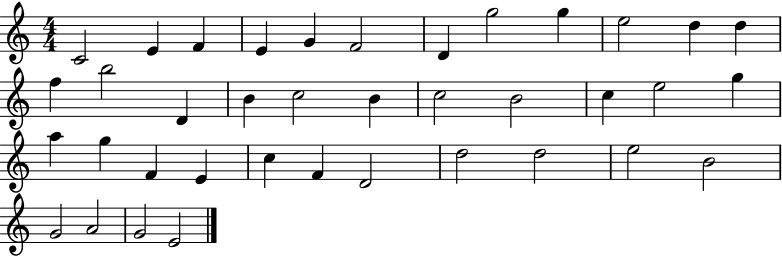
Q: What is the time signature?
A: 4/4